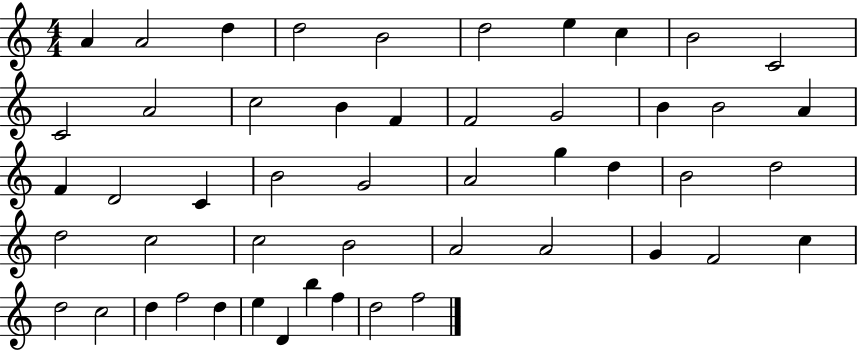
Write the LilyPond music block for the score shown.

{
  \clef treble
  \numericTimeSignature
  \time 4/4
  \key c \major
  a'4 a'2 d''4 | d''2 b'2 | d''2 e''4 c''4 | b'2 c'2 | \break c'2 a'2 | c''2 b'4 f'4 | f'2 g'2 | b'4 b'2 a'4 | \break f'4 d'2 c'4 | b'2 g'2 | a'2 g''4 d''4 | b'2 d''2 | \break d''2 c''2 | c''2 b'2 | a'2 a'2 | g'4 f'2 c''4 | \break d''2 c''2 | d''4 f''2 d''4 | e''4 d'4 b''4 f''4 | d''2 f''2 | \break \bar "|."
}